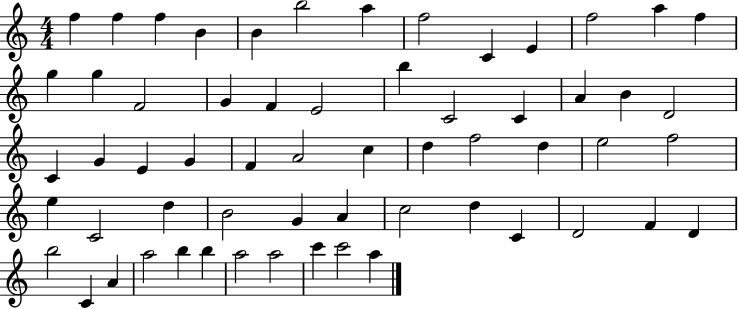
F5/q F5/q F5/q B4/q B4/q B5/h A5/q F5/h C4/q E4/q F5/h A5/q F5/q G5/q G5/q F4/h G4/q F4/q E4/h B5/q C4/h C4/q A4/q B4/q D4/h C4/q G4/q E4/q G4/q F4/q A4/h C5/q D5/q F5/h D5/q E5/h F5/h E5/q C4/h D5/q B4/h G4/q A4/q C5/h D5/q C4/q D4/h F4/q D4/q B5/h C4/q A4/q A5/h B5/q B5/q A5/h A5/h C6/q C6/h A5/q